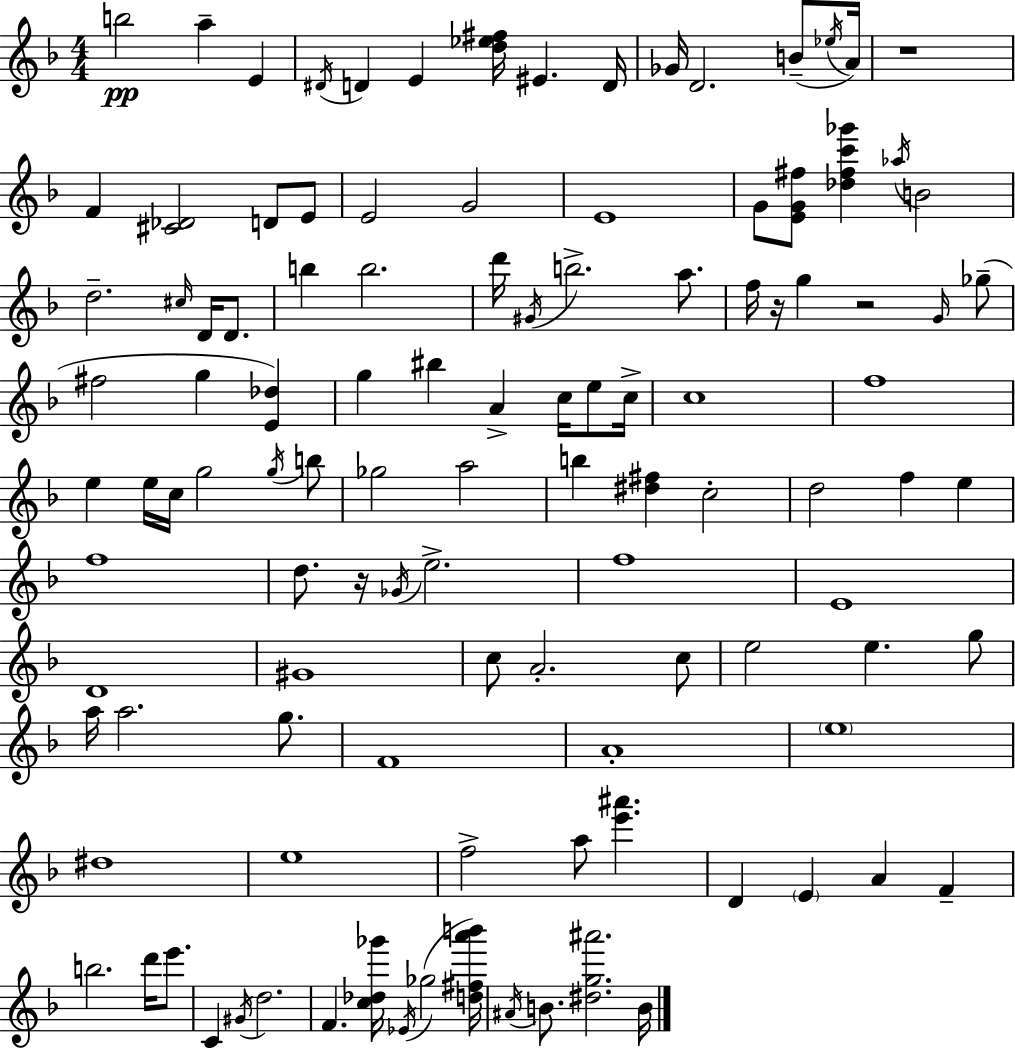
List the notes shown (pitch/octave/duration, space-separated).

B5/h A5/q E4/q {D#4/s} D4/q E4/q [D5,Eb5,F#5]/s E#4/q. D4/s Gb4/s D4/h. B4/e {Eb5/s} A4/s R/w F4/q [C#4,Db4]/h D4/e E4/e E4/h G4/h E4/w G4/e [E4,G4,F#5]/e [Db5,F#5,C6,Gb6]/q {Ab5/s} B4/h D5/h. {C#5/s} D4/s D4/e. B5/q B5/h. D6/s {G#4/s} B5/h. A5/e. F5/s R/s G5/q R/h {G4/s} Gb5/e F#5/h G5/q [E4,Db5]/q G5/q B#5/q A4/q C5/s E5/e C5/s C5/w F5/w E5/q E5/s C5/s G5/h {G5/s} B5/e Gb5/h A5/h B5/q [D#5,F#5]/q C5/h D5/h F5/q E5/q F5/w D5/e. R/s {Gb4/s} E5/h. F5/w E4/w D4/w G#4/w C5/e A4/h. C5/e E5/h E5/q. G5/e A5/s A5/h. G5/e. F4/w A4/w E5/w D#5/w E5/w F5/h A5/e [E6,A#6]/q. D4/q E4/q A4/q F4/q B5/h. D6/s E6/e. C4/q {G#4/s} D5/h. F4/q. [C5,Db5,Gb6]/s {Eb4/s} Gb5/h [D5,F#5,A6,B6]/s {A#4/s} B4/e. [D#5,G5,A#6]/h. B4/s